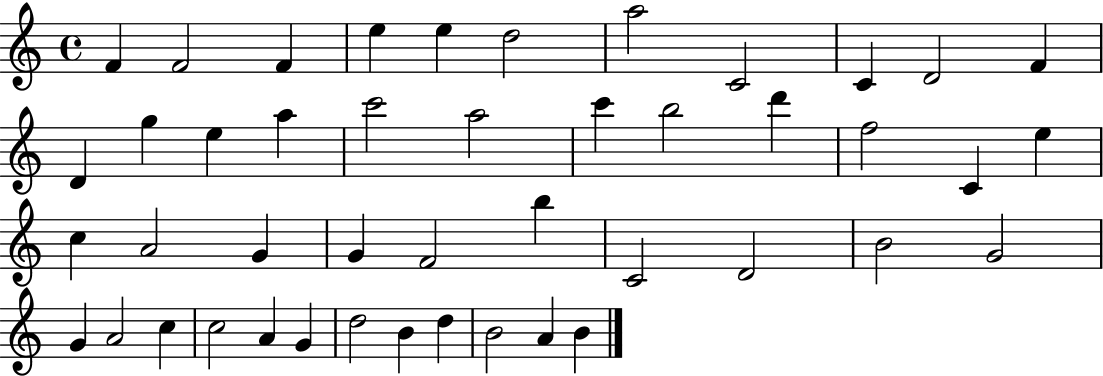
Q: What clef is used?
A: treble